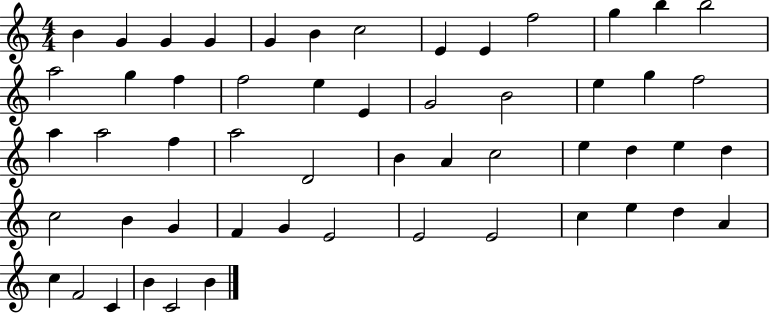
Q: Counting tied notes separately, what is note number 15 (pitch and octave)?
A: G5